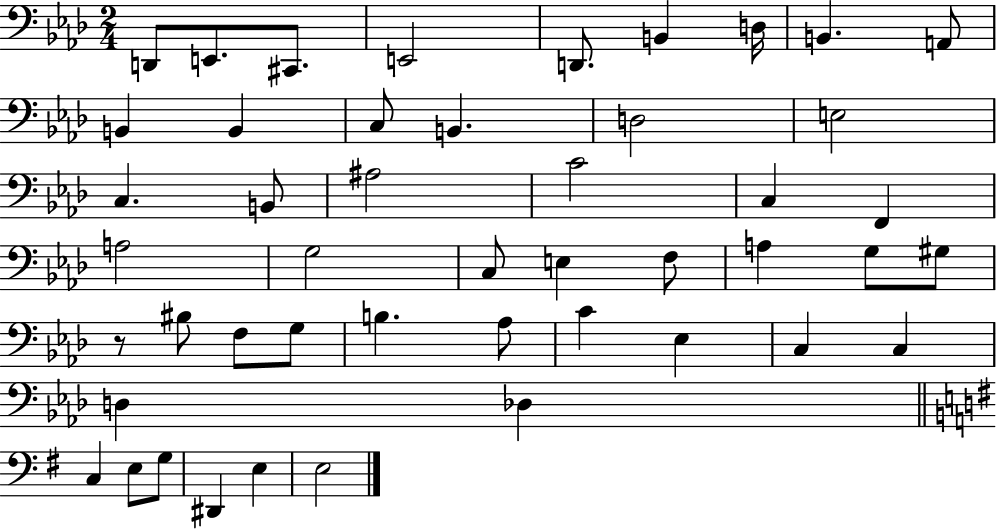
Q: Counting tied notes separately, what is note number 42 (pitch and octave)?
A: E3